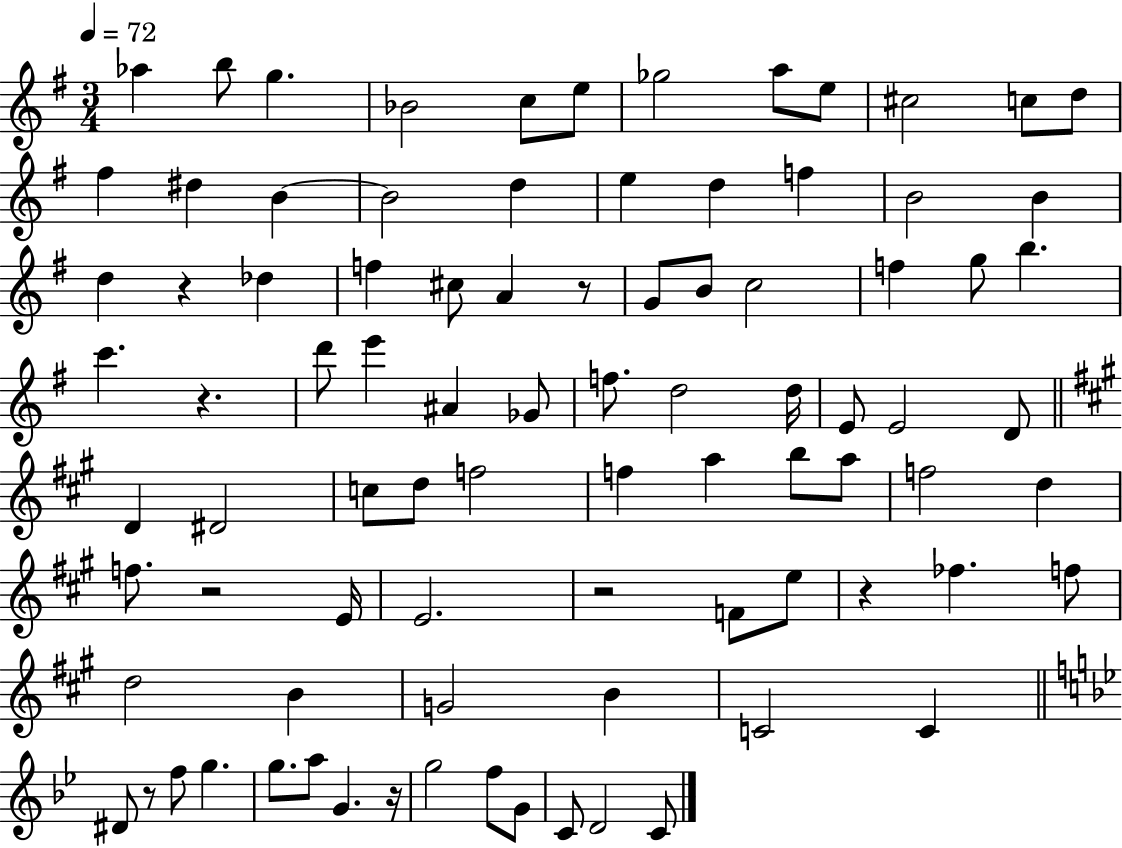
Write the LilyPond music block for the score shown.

{
  \clef treble
  \numericTimeSignature
  \time 3/4
  \key g \major
  \tempo 4 = 72
  aes''4 b''8 g''4. | bes'2 c''8 e''8 | ges''2 a''8 e''8 | cis''2 c''8 d''8 | \break fis''4 dis''4 b'4~ | b'2 d''4 | e''4 d''4 f''4 | b'2 b'4 | \break d''4 r4 des''4 | f''4 cis''8 a'4 r8 | g'8 b'8 c''2 | f''4 g''8 b''4. | \break c'''4. r4. | d'''8 e'''4 ais'4 ges'8 | f''8. d''2 d''16 | e'8 e'2 d'8 | \break \bar "||" \break \key a \major d'4 dis'2 | c''8 d''8 f''2 | f''4 a''4 b''8 a''8 | f''2 d''4 | \break f''8. r2 e'16 | e'2. | r2 f'8 e''8 | r4 fes''4. f''8 | \break d''2 b'4 | g'2 b'4 | c'2 c'4 | \bar "||" \break \key bes \major dis'8 r8 f''8 g''4. | g''8. a''8 g'4. r16 | g''2 f''8 g'8 | c'8 d'2 c'8 | \break \bar "|."
}